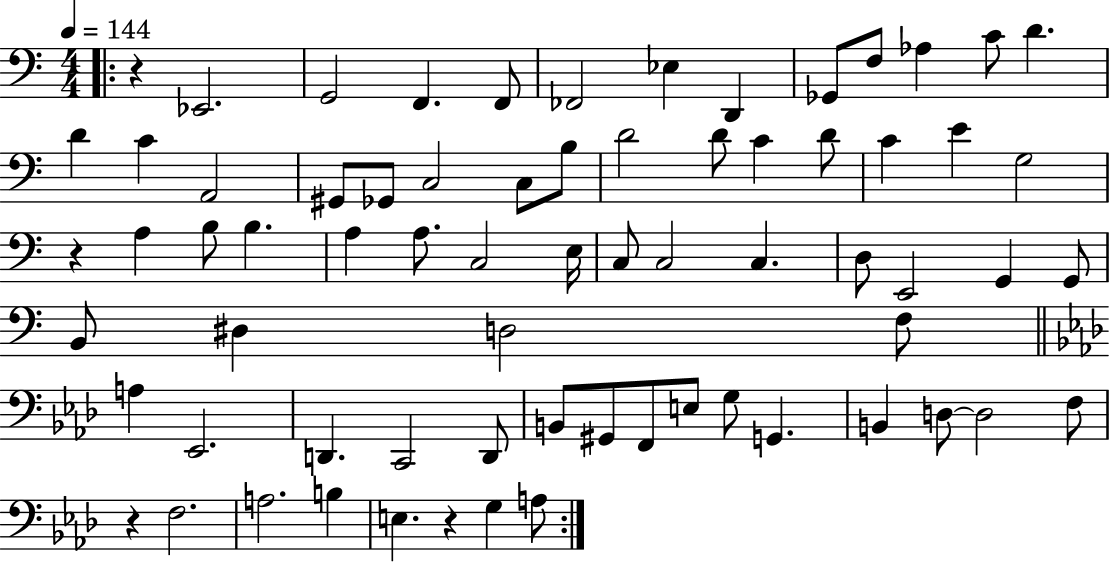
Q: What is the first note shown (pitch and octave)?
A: Eb2